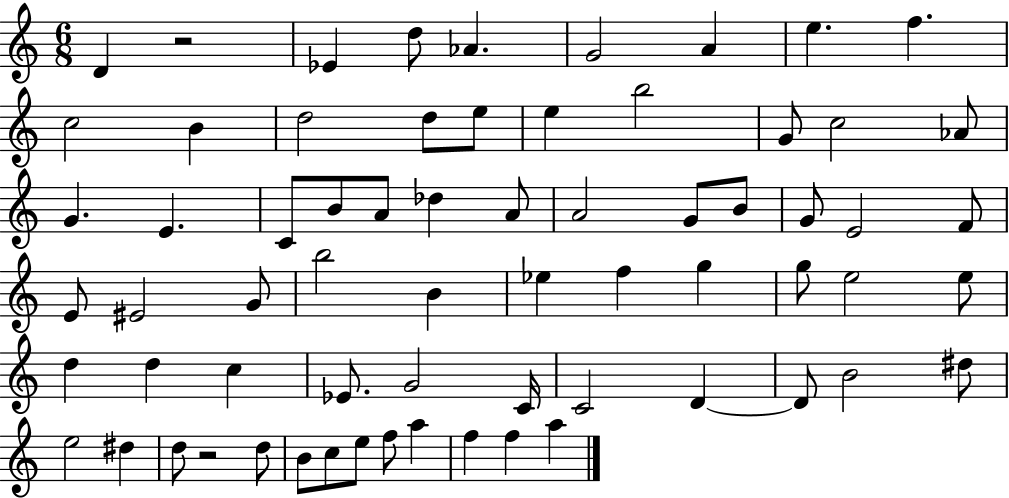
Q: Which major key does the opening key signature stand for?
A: C major